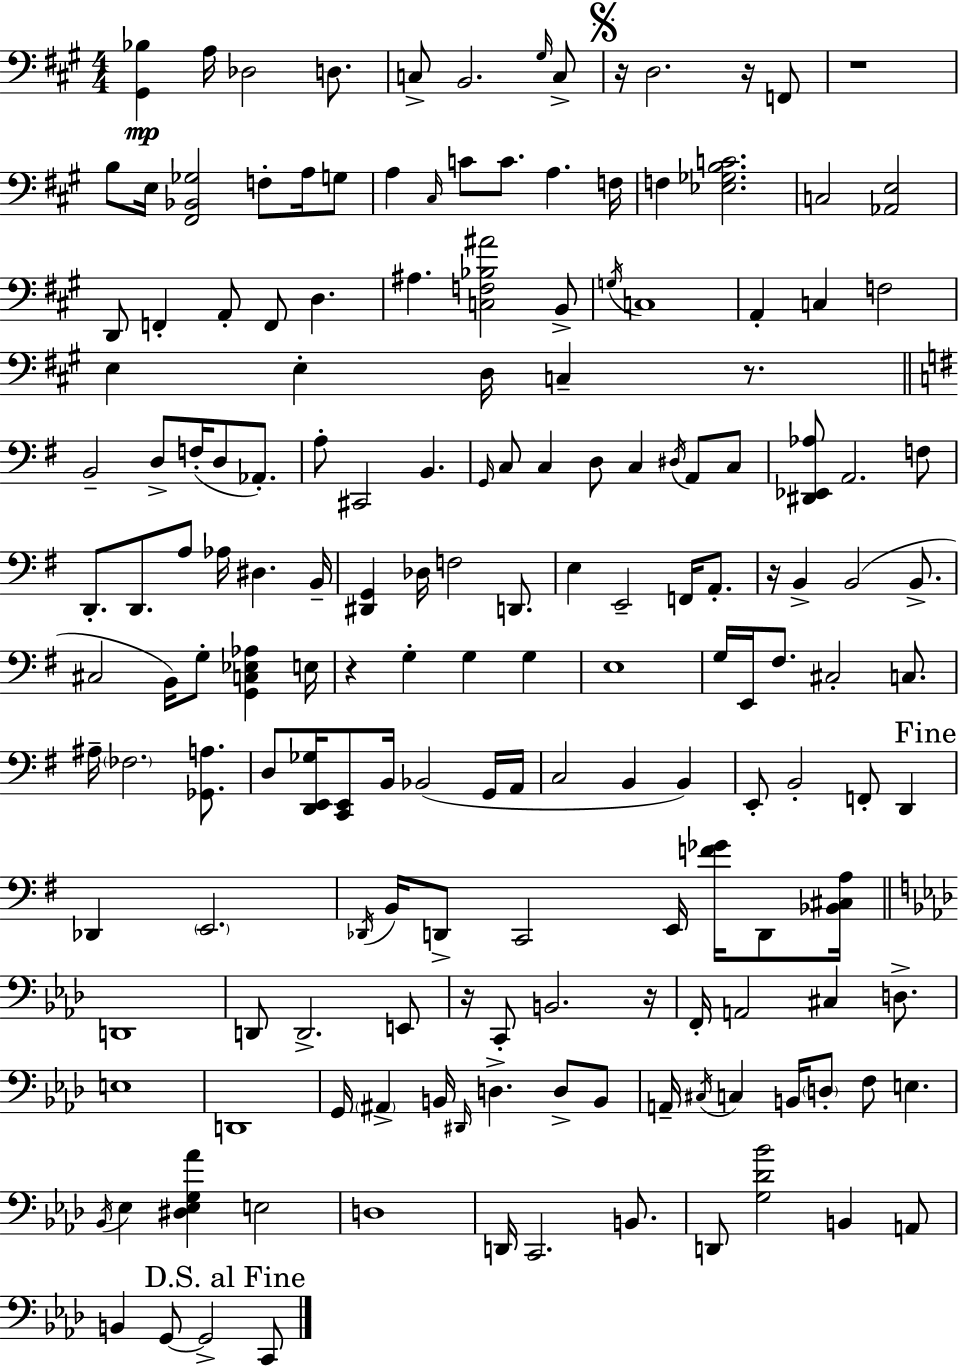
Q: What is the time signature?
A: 4/4